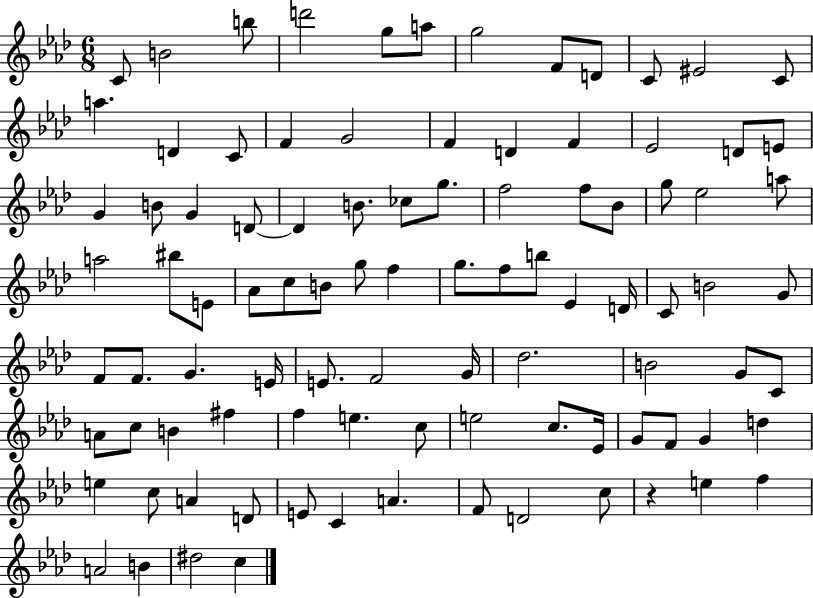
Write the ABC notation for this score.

X:1
T:
M:6/8
L:1/8
K:Ab
C =B4 =b | =d'4 g =a | g4 F =D | C ^E4 C |
=a3 =D2 C | F2 G4 | F2 =D2 F2 | E4 =D =E |
G2 =B G2 =D- | =D2 =B3/2 _c g3/2 | f4 f B | g e4 =a |
=a4 ^b =E | A c =B g f2 | g3/2 f =b E2 =D/2 | C =B4 G |
F F3/2 G3 =E/2 | =E3/2 F4 G/2 | d6 | =B4 G C |
=A c =B2 ^f2 | f2 =e3 c | =e4 c3/2 _E/2 | G F G2 =d2 |
=e2 c =A2 =D | =E C2 =A3 | F =D4 c | z2 =e2 f2 |
=A4 =B2 | ^d4 c2 |]